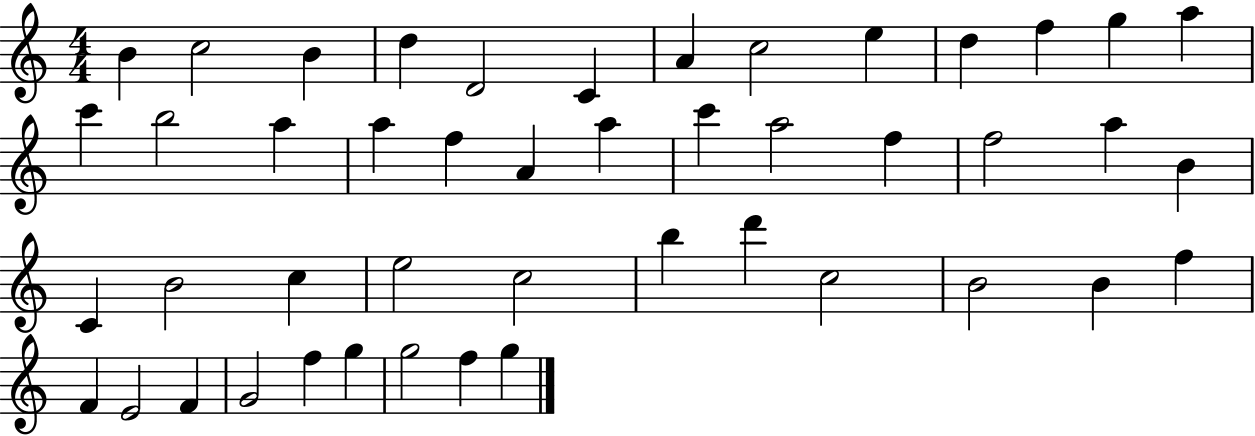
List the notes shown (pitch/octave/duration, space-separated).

B4/q C5/h B4/q D5/q D4/h C4/q A4/q C5/h E5/q D5/q F5/q G5/q A5/q C6/q B5/h A5/q A5/q F5/q A4/q A5/q C6/q A5/h F5/q F5/h A5/q B4/q C4/q B4/h C5/q E5/h C5/h B5/q D6/q C5/h B4/h B4/q F5/q F4/q E4/h F4/q G4/h F5/q G5/q G5/h F5/q G5/q